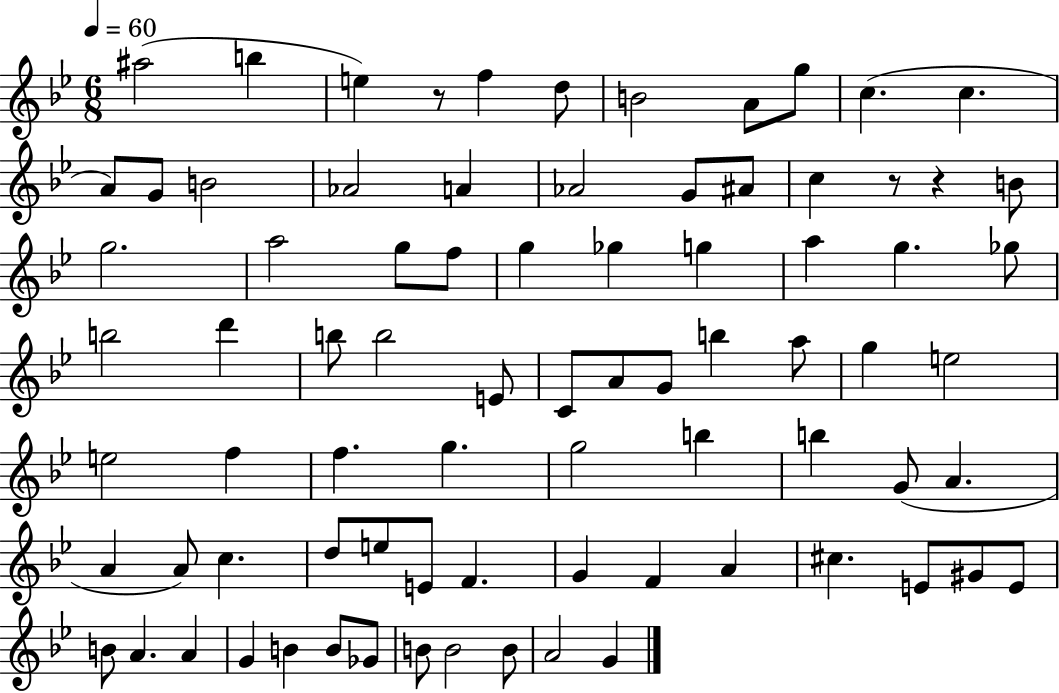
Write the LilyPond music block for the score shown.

{
  \clef treble
  \numericTimeSignature
  \time 6/8
  \key bes \major
  \tempo 4 = 60
  ais''2( b''4 | e''4) r8 f''4 d''8 | b'2 a'8 g''8 | c''4.( c''4. | \break a'8) g'8 b'2 | aes'2 a'4 | aes'2 g'8 ais'8 | c''4 r8 r4 b'8 | \break g''2. | a''2 g''8 f''8 | g''4 ges''4 g''4 | a''4 g''4. ges''8 | \break b''2 d'''4 | b''8 b''2 e'8 | c'8 a'8 g'8 b''4 a''8 | g''4 e''2 | \break e''2 f''4 | f''4. g''4. | g''2 b''4 | b''4 g'8( a'4. | \break a'4 a'8) c''4. | d''8 e''8 e'8 f'4. | g'4 f'4 a'4 | cis''4. e'8 gis'8 e'8 | \break b'8 a'4. a'4 | g'4 b'4 b'8 ges'8 | b'8 b'2 b'8 | a'2 g'4 | \break \bar "|."
}